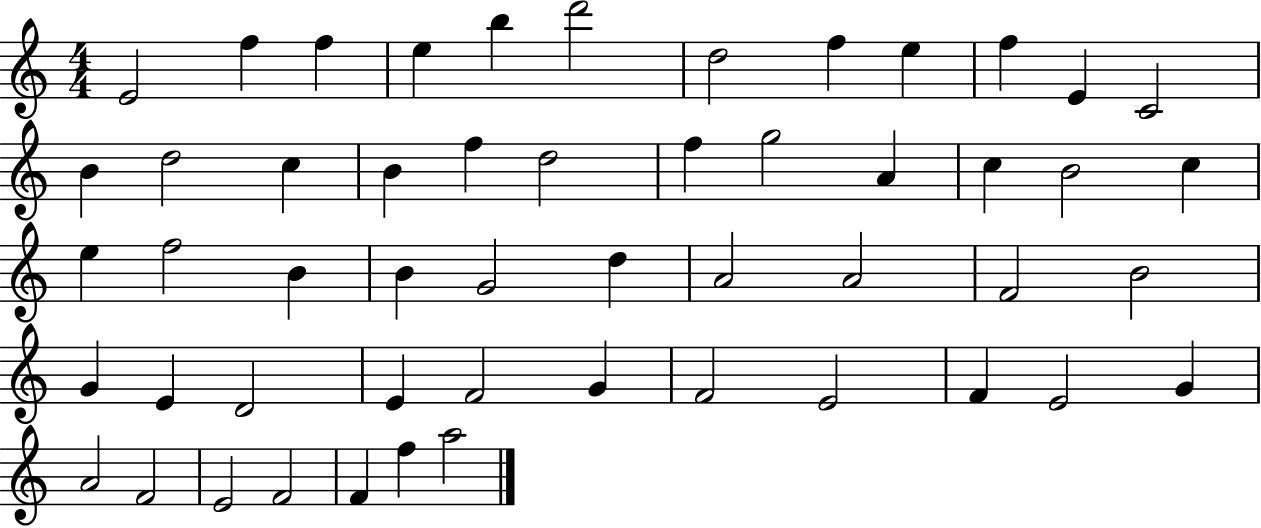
{
  \clef treble
  \numericTimeSignature
  \time 4/4
  \key c \major
  e'2 f''4 f''4 | e''4 b''4 d'''2 | d''2 f''4 e''4 | f''4 e'4 c'2 | \break b'4 d''2 c''4 | b'4 f''4 d''2 | f''4 g''2 a'4 | c''4 b'2 c''4 | \break e''4 f''2 b'4 | b'4 g'2 d''4 | a'2 a'2 | f'2 b'2 | \break g'4 e'4 d'2 | e'4 f'2 g'4 | f'2 e'2 | f'4 e'2 g'4 | \break a'2 f'2 | e'2 f'2 | f'4 f''4 a''2 | \bar "|."
}